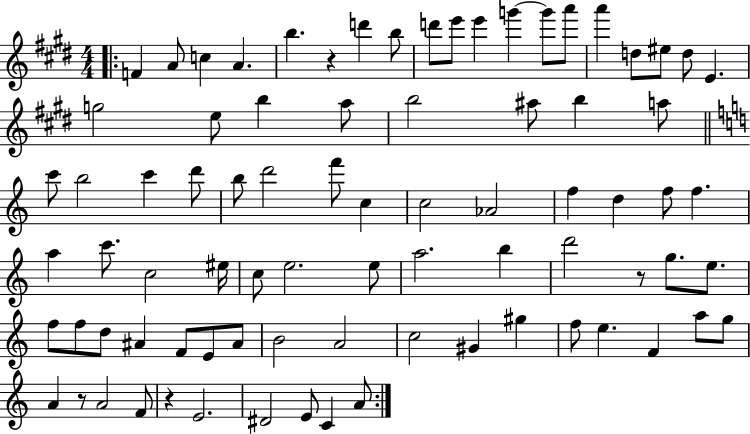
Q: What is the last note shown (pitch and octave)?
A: A4